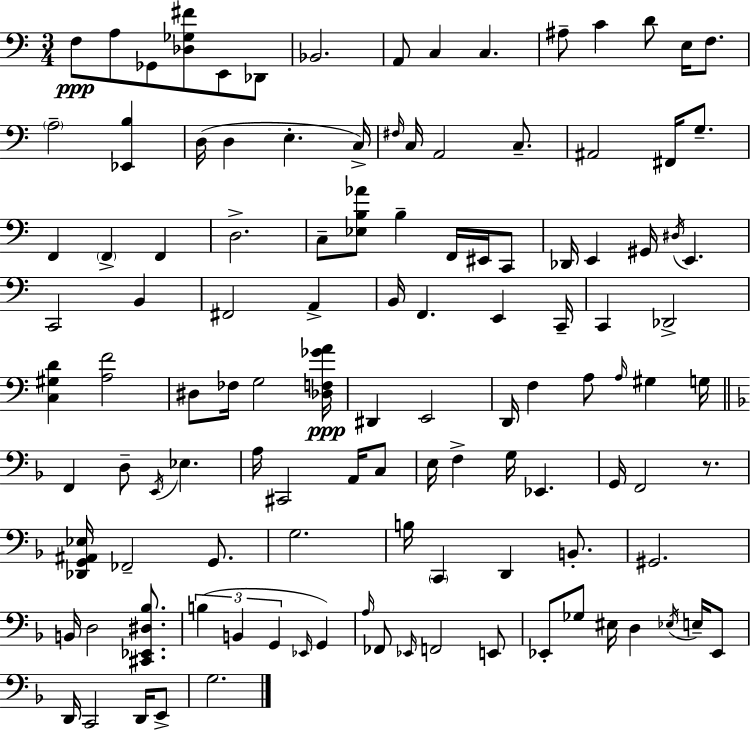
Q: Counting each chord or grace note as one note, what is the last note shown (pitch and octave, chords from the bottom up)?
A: G3